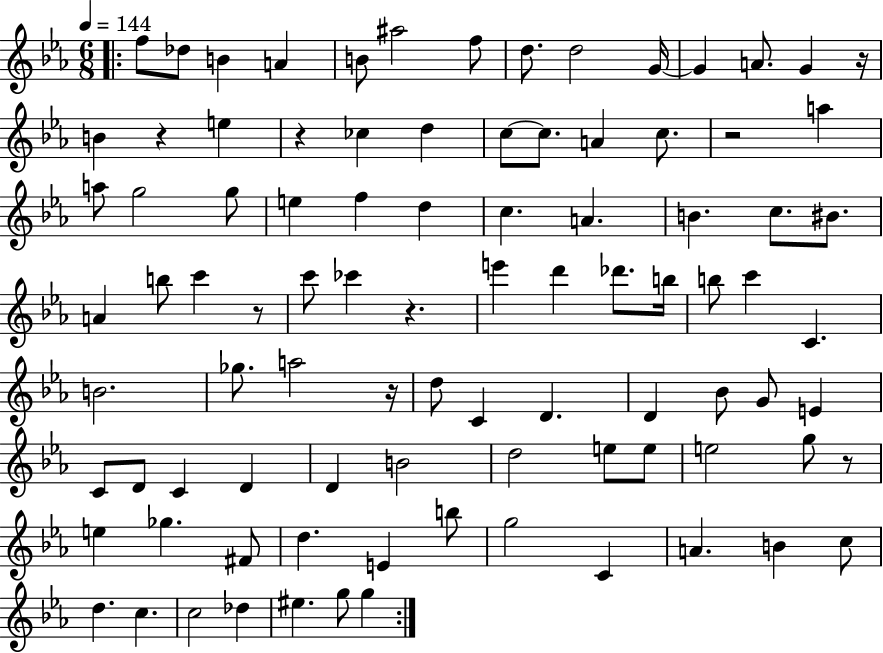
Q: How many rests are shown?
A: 8